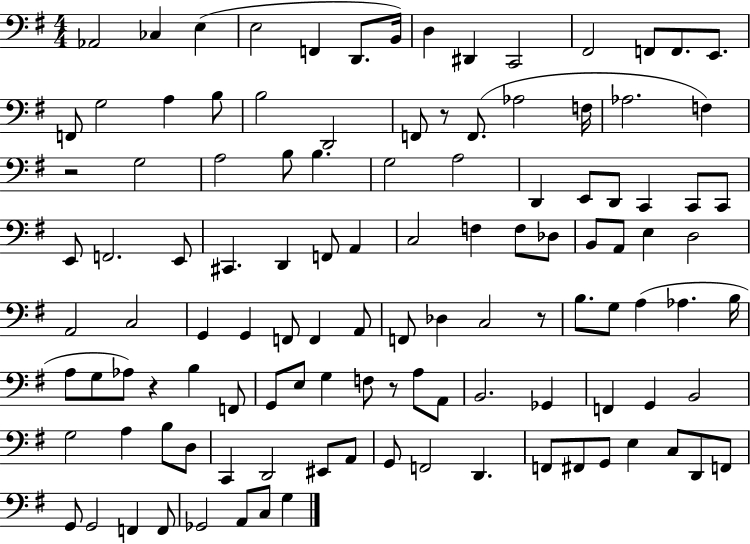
Ab2/h Cb3/q E3/q E3/h F2/q D2/e. B2/s D3/q D#2/q C2/h F#2/h F2/e F2/e. E2/e. F2/e G3/h A3/q B3/e B3/h D2/h F2/e R/e F2/e. Ab3/h F3/s Ab3/h. F3/q R/h G3/h A3/h B3/e B3/q. G3/h A3/h D2/q E2/e D2/e C2/q C2/e C2/e E2/e F2/h. E2/e C#2/q. D2/q F2/e A2/q C3/h F3/q F3/e Db3/e B2/e A2/e E3/q D3/h A2/h C3/h G2/q G2/q F2/e F2/q A2/e F2/e Db3/q C3/h R/e B3/e. G3/e A3/q Ab3/q. B3/s A3/e G3/e Ab3/e R/q B3/q F2/e G2/e E3/e G3/q F3/e R/e A3/e A2/e B2/h. Gb2/q F2/q G2/q B2/h G3/h A3/q B3/e D3/e C2/q D2/h E#2/e A2/e G2/e F2/h D2/q. F2/e F#2/e G2/e E3/q C3/e D2/e F2/e G2/e G2/h F2/q F2/e Gb2/h A2/e C3/e G3/q